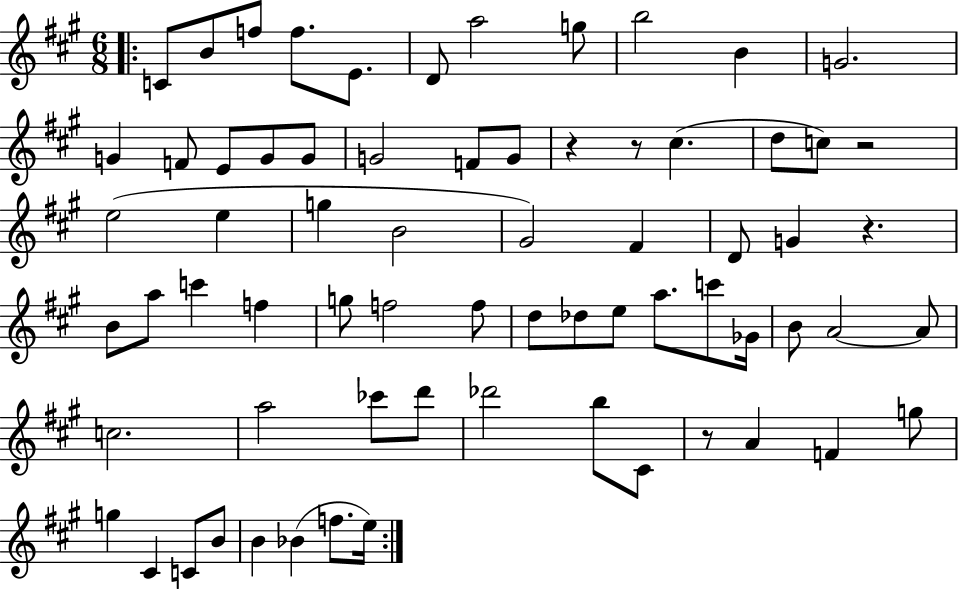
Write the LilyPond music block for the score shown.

{
  \clef treble
  \numericTimeSignature
  \time 6/8
  \key a \major
  \repeat volta 2 { \bar ".|:" c'8 b'8 f''8 f''8. e'8. | d'8 a''2 g''8 | b''2 b'4 | g'2. | \break g'4 f'8 e'8 g'8 g'8 | g'2 f'8 g'8 | r4 r8 cis''4.( | d''8 c''8) r2 | \break e''2( e''4 | g''4 b'2 | gis'2) fis'4 | d'8 g'4 r4. | \break b'8 a''8 c'''4 f''4 | g''8 f''2 f''8 | d''8 des''8 e''8 a''8. c'''8 ges'16 | b'8 a'2~ a'8 | \break c''2. | a''2 ces'''8 d'''8 | des'''2 b''8 cis'8 | r8 a'4 f'4 g''8 | \break g''4 cis'4 c'8 b'8 | b'4 bes'4( f''8. e''16) | }
}